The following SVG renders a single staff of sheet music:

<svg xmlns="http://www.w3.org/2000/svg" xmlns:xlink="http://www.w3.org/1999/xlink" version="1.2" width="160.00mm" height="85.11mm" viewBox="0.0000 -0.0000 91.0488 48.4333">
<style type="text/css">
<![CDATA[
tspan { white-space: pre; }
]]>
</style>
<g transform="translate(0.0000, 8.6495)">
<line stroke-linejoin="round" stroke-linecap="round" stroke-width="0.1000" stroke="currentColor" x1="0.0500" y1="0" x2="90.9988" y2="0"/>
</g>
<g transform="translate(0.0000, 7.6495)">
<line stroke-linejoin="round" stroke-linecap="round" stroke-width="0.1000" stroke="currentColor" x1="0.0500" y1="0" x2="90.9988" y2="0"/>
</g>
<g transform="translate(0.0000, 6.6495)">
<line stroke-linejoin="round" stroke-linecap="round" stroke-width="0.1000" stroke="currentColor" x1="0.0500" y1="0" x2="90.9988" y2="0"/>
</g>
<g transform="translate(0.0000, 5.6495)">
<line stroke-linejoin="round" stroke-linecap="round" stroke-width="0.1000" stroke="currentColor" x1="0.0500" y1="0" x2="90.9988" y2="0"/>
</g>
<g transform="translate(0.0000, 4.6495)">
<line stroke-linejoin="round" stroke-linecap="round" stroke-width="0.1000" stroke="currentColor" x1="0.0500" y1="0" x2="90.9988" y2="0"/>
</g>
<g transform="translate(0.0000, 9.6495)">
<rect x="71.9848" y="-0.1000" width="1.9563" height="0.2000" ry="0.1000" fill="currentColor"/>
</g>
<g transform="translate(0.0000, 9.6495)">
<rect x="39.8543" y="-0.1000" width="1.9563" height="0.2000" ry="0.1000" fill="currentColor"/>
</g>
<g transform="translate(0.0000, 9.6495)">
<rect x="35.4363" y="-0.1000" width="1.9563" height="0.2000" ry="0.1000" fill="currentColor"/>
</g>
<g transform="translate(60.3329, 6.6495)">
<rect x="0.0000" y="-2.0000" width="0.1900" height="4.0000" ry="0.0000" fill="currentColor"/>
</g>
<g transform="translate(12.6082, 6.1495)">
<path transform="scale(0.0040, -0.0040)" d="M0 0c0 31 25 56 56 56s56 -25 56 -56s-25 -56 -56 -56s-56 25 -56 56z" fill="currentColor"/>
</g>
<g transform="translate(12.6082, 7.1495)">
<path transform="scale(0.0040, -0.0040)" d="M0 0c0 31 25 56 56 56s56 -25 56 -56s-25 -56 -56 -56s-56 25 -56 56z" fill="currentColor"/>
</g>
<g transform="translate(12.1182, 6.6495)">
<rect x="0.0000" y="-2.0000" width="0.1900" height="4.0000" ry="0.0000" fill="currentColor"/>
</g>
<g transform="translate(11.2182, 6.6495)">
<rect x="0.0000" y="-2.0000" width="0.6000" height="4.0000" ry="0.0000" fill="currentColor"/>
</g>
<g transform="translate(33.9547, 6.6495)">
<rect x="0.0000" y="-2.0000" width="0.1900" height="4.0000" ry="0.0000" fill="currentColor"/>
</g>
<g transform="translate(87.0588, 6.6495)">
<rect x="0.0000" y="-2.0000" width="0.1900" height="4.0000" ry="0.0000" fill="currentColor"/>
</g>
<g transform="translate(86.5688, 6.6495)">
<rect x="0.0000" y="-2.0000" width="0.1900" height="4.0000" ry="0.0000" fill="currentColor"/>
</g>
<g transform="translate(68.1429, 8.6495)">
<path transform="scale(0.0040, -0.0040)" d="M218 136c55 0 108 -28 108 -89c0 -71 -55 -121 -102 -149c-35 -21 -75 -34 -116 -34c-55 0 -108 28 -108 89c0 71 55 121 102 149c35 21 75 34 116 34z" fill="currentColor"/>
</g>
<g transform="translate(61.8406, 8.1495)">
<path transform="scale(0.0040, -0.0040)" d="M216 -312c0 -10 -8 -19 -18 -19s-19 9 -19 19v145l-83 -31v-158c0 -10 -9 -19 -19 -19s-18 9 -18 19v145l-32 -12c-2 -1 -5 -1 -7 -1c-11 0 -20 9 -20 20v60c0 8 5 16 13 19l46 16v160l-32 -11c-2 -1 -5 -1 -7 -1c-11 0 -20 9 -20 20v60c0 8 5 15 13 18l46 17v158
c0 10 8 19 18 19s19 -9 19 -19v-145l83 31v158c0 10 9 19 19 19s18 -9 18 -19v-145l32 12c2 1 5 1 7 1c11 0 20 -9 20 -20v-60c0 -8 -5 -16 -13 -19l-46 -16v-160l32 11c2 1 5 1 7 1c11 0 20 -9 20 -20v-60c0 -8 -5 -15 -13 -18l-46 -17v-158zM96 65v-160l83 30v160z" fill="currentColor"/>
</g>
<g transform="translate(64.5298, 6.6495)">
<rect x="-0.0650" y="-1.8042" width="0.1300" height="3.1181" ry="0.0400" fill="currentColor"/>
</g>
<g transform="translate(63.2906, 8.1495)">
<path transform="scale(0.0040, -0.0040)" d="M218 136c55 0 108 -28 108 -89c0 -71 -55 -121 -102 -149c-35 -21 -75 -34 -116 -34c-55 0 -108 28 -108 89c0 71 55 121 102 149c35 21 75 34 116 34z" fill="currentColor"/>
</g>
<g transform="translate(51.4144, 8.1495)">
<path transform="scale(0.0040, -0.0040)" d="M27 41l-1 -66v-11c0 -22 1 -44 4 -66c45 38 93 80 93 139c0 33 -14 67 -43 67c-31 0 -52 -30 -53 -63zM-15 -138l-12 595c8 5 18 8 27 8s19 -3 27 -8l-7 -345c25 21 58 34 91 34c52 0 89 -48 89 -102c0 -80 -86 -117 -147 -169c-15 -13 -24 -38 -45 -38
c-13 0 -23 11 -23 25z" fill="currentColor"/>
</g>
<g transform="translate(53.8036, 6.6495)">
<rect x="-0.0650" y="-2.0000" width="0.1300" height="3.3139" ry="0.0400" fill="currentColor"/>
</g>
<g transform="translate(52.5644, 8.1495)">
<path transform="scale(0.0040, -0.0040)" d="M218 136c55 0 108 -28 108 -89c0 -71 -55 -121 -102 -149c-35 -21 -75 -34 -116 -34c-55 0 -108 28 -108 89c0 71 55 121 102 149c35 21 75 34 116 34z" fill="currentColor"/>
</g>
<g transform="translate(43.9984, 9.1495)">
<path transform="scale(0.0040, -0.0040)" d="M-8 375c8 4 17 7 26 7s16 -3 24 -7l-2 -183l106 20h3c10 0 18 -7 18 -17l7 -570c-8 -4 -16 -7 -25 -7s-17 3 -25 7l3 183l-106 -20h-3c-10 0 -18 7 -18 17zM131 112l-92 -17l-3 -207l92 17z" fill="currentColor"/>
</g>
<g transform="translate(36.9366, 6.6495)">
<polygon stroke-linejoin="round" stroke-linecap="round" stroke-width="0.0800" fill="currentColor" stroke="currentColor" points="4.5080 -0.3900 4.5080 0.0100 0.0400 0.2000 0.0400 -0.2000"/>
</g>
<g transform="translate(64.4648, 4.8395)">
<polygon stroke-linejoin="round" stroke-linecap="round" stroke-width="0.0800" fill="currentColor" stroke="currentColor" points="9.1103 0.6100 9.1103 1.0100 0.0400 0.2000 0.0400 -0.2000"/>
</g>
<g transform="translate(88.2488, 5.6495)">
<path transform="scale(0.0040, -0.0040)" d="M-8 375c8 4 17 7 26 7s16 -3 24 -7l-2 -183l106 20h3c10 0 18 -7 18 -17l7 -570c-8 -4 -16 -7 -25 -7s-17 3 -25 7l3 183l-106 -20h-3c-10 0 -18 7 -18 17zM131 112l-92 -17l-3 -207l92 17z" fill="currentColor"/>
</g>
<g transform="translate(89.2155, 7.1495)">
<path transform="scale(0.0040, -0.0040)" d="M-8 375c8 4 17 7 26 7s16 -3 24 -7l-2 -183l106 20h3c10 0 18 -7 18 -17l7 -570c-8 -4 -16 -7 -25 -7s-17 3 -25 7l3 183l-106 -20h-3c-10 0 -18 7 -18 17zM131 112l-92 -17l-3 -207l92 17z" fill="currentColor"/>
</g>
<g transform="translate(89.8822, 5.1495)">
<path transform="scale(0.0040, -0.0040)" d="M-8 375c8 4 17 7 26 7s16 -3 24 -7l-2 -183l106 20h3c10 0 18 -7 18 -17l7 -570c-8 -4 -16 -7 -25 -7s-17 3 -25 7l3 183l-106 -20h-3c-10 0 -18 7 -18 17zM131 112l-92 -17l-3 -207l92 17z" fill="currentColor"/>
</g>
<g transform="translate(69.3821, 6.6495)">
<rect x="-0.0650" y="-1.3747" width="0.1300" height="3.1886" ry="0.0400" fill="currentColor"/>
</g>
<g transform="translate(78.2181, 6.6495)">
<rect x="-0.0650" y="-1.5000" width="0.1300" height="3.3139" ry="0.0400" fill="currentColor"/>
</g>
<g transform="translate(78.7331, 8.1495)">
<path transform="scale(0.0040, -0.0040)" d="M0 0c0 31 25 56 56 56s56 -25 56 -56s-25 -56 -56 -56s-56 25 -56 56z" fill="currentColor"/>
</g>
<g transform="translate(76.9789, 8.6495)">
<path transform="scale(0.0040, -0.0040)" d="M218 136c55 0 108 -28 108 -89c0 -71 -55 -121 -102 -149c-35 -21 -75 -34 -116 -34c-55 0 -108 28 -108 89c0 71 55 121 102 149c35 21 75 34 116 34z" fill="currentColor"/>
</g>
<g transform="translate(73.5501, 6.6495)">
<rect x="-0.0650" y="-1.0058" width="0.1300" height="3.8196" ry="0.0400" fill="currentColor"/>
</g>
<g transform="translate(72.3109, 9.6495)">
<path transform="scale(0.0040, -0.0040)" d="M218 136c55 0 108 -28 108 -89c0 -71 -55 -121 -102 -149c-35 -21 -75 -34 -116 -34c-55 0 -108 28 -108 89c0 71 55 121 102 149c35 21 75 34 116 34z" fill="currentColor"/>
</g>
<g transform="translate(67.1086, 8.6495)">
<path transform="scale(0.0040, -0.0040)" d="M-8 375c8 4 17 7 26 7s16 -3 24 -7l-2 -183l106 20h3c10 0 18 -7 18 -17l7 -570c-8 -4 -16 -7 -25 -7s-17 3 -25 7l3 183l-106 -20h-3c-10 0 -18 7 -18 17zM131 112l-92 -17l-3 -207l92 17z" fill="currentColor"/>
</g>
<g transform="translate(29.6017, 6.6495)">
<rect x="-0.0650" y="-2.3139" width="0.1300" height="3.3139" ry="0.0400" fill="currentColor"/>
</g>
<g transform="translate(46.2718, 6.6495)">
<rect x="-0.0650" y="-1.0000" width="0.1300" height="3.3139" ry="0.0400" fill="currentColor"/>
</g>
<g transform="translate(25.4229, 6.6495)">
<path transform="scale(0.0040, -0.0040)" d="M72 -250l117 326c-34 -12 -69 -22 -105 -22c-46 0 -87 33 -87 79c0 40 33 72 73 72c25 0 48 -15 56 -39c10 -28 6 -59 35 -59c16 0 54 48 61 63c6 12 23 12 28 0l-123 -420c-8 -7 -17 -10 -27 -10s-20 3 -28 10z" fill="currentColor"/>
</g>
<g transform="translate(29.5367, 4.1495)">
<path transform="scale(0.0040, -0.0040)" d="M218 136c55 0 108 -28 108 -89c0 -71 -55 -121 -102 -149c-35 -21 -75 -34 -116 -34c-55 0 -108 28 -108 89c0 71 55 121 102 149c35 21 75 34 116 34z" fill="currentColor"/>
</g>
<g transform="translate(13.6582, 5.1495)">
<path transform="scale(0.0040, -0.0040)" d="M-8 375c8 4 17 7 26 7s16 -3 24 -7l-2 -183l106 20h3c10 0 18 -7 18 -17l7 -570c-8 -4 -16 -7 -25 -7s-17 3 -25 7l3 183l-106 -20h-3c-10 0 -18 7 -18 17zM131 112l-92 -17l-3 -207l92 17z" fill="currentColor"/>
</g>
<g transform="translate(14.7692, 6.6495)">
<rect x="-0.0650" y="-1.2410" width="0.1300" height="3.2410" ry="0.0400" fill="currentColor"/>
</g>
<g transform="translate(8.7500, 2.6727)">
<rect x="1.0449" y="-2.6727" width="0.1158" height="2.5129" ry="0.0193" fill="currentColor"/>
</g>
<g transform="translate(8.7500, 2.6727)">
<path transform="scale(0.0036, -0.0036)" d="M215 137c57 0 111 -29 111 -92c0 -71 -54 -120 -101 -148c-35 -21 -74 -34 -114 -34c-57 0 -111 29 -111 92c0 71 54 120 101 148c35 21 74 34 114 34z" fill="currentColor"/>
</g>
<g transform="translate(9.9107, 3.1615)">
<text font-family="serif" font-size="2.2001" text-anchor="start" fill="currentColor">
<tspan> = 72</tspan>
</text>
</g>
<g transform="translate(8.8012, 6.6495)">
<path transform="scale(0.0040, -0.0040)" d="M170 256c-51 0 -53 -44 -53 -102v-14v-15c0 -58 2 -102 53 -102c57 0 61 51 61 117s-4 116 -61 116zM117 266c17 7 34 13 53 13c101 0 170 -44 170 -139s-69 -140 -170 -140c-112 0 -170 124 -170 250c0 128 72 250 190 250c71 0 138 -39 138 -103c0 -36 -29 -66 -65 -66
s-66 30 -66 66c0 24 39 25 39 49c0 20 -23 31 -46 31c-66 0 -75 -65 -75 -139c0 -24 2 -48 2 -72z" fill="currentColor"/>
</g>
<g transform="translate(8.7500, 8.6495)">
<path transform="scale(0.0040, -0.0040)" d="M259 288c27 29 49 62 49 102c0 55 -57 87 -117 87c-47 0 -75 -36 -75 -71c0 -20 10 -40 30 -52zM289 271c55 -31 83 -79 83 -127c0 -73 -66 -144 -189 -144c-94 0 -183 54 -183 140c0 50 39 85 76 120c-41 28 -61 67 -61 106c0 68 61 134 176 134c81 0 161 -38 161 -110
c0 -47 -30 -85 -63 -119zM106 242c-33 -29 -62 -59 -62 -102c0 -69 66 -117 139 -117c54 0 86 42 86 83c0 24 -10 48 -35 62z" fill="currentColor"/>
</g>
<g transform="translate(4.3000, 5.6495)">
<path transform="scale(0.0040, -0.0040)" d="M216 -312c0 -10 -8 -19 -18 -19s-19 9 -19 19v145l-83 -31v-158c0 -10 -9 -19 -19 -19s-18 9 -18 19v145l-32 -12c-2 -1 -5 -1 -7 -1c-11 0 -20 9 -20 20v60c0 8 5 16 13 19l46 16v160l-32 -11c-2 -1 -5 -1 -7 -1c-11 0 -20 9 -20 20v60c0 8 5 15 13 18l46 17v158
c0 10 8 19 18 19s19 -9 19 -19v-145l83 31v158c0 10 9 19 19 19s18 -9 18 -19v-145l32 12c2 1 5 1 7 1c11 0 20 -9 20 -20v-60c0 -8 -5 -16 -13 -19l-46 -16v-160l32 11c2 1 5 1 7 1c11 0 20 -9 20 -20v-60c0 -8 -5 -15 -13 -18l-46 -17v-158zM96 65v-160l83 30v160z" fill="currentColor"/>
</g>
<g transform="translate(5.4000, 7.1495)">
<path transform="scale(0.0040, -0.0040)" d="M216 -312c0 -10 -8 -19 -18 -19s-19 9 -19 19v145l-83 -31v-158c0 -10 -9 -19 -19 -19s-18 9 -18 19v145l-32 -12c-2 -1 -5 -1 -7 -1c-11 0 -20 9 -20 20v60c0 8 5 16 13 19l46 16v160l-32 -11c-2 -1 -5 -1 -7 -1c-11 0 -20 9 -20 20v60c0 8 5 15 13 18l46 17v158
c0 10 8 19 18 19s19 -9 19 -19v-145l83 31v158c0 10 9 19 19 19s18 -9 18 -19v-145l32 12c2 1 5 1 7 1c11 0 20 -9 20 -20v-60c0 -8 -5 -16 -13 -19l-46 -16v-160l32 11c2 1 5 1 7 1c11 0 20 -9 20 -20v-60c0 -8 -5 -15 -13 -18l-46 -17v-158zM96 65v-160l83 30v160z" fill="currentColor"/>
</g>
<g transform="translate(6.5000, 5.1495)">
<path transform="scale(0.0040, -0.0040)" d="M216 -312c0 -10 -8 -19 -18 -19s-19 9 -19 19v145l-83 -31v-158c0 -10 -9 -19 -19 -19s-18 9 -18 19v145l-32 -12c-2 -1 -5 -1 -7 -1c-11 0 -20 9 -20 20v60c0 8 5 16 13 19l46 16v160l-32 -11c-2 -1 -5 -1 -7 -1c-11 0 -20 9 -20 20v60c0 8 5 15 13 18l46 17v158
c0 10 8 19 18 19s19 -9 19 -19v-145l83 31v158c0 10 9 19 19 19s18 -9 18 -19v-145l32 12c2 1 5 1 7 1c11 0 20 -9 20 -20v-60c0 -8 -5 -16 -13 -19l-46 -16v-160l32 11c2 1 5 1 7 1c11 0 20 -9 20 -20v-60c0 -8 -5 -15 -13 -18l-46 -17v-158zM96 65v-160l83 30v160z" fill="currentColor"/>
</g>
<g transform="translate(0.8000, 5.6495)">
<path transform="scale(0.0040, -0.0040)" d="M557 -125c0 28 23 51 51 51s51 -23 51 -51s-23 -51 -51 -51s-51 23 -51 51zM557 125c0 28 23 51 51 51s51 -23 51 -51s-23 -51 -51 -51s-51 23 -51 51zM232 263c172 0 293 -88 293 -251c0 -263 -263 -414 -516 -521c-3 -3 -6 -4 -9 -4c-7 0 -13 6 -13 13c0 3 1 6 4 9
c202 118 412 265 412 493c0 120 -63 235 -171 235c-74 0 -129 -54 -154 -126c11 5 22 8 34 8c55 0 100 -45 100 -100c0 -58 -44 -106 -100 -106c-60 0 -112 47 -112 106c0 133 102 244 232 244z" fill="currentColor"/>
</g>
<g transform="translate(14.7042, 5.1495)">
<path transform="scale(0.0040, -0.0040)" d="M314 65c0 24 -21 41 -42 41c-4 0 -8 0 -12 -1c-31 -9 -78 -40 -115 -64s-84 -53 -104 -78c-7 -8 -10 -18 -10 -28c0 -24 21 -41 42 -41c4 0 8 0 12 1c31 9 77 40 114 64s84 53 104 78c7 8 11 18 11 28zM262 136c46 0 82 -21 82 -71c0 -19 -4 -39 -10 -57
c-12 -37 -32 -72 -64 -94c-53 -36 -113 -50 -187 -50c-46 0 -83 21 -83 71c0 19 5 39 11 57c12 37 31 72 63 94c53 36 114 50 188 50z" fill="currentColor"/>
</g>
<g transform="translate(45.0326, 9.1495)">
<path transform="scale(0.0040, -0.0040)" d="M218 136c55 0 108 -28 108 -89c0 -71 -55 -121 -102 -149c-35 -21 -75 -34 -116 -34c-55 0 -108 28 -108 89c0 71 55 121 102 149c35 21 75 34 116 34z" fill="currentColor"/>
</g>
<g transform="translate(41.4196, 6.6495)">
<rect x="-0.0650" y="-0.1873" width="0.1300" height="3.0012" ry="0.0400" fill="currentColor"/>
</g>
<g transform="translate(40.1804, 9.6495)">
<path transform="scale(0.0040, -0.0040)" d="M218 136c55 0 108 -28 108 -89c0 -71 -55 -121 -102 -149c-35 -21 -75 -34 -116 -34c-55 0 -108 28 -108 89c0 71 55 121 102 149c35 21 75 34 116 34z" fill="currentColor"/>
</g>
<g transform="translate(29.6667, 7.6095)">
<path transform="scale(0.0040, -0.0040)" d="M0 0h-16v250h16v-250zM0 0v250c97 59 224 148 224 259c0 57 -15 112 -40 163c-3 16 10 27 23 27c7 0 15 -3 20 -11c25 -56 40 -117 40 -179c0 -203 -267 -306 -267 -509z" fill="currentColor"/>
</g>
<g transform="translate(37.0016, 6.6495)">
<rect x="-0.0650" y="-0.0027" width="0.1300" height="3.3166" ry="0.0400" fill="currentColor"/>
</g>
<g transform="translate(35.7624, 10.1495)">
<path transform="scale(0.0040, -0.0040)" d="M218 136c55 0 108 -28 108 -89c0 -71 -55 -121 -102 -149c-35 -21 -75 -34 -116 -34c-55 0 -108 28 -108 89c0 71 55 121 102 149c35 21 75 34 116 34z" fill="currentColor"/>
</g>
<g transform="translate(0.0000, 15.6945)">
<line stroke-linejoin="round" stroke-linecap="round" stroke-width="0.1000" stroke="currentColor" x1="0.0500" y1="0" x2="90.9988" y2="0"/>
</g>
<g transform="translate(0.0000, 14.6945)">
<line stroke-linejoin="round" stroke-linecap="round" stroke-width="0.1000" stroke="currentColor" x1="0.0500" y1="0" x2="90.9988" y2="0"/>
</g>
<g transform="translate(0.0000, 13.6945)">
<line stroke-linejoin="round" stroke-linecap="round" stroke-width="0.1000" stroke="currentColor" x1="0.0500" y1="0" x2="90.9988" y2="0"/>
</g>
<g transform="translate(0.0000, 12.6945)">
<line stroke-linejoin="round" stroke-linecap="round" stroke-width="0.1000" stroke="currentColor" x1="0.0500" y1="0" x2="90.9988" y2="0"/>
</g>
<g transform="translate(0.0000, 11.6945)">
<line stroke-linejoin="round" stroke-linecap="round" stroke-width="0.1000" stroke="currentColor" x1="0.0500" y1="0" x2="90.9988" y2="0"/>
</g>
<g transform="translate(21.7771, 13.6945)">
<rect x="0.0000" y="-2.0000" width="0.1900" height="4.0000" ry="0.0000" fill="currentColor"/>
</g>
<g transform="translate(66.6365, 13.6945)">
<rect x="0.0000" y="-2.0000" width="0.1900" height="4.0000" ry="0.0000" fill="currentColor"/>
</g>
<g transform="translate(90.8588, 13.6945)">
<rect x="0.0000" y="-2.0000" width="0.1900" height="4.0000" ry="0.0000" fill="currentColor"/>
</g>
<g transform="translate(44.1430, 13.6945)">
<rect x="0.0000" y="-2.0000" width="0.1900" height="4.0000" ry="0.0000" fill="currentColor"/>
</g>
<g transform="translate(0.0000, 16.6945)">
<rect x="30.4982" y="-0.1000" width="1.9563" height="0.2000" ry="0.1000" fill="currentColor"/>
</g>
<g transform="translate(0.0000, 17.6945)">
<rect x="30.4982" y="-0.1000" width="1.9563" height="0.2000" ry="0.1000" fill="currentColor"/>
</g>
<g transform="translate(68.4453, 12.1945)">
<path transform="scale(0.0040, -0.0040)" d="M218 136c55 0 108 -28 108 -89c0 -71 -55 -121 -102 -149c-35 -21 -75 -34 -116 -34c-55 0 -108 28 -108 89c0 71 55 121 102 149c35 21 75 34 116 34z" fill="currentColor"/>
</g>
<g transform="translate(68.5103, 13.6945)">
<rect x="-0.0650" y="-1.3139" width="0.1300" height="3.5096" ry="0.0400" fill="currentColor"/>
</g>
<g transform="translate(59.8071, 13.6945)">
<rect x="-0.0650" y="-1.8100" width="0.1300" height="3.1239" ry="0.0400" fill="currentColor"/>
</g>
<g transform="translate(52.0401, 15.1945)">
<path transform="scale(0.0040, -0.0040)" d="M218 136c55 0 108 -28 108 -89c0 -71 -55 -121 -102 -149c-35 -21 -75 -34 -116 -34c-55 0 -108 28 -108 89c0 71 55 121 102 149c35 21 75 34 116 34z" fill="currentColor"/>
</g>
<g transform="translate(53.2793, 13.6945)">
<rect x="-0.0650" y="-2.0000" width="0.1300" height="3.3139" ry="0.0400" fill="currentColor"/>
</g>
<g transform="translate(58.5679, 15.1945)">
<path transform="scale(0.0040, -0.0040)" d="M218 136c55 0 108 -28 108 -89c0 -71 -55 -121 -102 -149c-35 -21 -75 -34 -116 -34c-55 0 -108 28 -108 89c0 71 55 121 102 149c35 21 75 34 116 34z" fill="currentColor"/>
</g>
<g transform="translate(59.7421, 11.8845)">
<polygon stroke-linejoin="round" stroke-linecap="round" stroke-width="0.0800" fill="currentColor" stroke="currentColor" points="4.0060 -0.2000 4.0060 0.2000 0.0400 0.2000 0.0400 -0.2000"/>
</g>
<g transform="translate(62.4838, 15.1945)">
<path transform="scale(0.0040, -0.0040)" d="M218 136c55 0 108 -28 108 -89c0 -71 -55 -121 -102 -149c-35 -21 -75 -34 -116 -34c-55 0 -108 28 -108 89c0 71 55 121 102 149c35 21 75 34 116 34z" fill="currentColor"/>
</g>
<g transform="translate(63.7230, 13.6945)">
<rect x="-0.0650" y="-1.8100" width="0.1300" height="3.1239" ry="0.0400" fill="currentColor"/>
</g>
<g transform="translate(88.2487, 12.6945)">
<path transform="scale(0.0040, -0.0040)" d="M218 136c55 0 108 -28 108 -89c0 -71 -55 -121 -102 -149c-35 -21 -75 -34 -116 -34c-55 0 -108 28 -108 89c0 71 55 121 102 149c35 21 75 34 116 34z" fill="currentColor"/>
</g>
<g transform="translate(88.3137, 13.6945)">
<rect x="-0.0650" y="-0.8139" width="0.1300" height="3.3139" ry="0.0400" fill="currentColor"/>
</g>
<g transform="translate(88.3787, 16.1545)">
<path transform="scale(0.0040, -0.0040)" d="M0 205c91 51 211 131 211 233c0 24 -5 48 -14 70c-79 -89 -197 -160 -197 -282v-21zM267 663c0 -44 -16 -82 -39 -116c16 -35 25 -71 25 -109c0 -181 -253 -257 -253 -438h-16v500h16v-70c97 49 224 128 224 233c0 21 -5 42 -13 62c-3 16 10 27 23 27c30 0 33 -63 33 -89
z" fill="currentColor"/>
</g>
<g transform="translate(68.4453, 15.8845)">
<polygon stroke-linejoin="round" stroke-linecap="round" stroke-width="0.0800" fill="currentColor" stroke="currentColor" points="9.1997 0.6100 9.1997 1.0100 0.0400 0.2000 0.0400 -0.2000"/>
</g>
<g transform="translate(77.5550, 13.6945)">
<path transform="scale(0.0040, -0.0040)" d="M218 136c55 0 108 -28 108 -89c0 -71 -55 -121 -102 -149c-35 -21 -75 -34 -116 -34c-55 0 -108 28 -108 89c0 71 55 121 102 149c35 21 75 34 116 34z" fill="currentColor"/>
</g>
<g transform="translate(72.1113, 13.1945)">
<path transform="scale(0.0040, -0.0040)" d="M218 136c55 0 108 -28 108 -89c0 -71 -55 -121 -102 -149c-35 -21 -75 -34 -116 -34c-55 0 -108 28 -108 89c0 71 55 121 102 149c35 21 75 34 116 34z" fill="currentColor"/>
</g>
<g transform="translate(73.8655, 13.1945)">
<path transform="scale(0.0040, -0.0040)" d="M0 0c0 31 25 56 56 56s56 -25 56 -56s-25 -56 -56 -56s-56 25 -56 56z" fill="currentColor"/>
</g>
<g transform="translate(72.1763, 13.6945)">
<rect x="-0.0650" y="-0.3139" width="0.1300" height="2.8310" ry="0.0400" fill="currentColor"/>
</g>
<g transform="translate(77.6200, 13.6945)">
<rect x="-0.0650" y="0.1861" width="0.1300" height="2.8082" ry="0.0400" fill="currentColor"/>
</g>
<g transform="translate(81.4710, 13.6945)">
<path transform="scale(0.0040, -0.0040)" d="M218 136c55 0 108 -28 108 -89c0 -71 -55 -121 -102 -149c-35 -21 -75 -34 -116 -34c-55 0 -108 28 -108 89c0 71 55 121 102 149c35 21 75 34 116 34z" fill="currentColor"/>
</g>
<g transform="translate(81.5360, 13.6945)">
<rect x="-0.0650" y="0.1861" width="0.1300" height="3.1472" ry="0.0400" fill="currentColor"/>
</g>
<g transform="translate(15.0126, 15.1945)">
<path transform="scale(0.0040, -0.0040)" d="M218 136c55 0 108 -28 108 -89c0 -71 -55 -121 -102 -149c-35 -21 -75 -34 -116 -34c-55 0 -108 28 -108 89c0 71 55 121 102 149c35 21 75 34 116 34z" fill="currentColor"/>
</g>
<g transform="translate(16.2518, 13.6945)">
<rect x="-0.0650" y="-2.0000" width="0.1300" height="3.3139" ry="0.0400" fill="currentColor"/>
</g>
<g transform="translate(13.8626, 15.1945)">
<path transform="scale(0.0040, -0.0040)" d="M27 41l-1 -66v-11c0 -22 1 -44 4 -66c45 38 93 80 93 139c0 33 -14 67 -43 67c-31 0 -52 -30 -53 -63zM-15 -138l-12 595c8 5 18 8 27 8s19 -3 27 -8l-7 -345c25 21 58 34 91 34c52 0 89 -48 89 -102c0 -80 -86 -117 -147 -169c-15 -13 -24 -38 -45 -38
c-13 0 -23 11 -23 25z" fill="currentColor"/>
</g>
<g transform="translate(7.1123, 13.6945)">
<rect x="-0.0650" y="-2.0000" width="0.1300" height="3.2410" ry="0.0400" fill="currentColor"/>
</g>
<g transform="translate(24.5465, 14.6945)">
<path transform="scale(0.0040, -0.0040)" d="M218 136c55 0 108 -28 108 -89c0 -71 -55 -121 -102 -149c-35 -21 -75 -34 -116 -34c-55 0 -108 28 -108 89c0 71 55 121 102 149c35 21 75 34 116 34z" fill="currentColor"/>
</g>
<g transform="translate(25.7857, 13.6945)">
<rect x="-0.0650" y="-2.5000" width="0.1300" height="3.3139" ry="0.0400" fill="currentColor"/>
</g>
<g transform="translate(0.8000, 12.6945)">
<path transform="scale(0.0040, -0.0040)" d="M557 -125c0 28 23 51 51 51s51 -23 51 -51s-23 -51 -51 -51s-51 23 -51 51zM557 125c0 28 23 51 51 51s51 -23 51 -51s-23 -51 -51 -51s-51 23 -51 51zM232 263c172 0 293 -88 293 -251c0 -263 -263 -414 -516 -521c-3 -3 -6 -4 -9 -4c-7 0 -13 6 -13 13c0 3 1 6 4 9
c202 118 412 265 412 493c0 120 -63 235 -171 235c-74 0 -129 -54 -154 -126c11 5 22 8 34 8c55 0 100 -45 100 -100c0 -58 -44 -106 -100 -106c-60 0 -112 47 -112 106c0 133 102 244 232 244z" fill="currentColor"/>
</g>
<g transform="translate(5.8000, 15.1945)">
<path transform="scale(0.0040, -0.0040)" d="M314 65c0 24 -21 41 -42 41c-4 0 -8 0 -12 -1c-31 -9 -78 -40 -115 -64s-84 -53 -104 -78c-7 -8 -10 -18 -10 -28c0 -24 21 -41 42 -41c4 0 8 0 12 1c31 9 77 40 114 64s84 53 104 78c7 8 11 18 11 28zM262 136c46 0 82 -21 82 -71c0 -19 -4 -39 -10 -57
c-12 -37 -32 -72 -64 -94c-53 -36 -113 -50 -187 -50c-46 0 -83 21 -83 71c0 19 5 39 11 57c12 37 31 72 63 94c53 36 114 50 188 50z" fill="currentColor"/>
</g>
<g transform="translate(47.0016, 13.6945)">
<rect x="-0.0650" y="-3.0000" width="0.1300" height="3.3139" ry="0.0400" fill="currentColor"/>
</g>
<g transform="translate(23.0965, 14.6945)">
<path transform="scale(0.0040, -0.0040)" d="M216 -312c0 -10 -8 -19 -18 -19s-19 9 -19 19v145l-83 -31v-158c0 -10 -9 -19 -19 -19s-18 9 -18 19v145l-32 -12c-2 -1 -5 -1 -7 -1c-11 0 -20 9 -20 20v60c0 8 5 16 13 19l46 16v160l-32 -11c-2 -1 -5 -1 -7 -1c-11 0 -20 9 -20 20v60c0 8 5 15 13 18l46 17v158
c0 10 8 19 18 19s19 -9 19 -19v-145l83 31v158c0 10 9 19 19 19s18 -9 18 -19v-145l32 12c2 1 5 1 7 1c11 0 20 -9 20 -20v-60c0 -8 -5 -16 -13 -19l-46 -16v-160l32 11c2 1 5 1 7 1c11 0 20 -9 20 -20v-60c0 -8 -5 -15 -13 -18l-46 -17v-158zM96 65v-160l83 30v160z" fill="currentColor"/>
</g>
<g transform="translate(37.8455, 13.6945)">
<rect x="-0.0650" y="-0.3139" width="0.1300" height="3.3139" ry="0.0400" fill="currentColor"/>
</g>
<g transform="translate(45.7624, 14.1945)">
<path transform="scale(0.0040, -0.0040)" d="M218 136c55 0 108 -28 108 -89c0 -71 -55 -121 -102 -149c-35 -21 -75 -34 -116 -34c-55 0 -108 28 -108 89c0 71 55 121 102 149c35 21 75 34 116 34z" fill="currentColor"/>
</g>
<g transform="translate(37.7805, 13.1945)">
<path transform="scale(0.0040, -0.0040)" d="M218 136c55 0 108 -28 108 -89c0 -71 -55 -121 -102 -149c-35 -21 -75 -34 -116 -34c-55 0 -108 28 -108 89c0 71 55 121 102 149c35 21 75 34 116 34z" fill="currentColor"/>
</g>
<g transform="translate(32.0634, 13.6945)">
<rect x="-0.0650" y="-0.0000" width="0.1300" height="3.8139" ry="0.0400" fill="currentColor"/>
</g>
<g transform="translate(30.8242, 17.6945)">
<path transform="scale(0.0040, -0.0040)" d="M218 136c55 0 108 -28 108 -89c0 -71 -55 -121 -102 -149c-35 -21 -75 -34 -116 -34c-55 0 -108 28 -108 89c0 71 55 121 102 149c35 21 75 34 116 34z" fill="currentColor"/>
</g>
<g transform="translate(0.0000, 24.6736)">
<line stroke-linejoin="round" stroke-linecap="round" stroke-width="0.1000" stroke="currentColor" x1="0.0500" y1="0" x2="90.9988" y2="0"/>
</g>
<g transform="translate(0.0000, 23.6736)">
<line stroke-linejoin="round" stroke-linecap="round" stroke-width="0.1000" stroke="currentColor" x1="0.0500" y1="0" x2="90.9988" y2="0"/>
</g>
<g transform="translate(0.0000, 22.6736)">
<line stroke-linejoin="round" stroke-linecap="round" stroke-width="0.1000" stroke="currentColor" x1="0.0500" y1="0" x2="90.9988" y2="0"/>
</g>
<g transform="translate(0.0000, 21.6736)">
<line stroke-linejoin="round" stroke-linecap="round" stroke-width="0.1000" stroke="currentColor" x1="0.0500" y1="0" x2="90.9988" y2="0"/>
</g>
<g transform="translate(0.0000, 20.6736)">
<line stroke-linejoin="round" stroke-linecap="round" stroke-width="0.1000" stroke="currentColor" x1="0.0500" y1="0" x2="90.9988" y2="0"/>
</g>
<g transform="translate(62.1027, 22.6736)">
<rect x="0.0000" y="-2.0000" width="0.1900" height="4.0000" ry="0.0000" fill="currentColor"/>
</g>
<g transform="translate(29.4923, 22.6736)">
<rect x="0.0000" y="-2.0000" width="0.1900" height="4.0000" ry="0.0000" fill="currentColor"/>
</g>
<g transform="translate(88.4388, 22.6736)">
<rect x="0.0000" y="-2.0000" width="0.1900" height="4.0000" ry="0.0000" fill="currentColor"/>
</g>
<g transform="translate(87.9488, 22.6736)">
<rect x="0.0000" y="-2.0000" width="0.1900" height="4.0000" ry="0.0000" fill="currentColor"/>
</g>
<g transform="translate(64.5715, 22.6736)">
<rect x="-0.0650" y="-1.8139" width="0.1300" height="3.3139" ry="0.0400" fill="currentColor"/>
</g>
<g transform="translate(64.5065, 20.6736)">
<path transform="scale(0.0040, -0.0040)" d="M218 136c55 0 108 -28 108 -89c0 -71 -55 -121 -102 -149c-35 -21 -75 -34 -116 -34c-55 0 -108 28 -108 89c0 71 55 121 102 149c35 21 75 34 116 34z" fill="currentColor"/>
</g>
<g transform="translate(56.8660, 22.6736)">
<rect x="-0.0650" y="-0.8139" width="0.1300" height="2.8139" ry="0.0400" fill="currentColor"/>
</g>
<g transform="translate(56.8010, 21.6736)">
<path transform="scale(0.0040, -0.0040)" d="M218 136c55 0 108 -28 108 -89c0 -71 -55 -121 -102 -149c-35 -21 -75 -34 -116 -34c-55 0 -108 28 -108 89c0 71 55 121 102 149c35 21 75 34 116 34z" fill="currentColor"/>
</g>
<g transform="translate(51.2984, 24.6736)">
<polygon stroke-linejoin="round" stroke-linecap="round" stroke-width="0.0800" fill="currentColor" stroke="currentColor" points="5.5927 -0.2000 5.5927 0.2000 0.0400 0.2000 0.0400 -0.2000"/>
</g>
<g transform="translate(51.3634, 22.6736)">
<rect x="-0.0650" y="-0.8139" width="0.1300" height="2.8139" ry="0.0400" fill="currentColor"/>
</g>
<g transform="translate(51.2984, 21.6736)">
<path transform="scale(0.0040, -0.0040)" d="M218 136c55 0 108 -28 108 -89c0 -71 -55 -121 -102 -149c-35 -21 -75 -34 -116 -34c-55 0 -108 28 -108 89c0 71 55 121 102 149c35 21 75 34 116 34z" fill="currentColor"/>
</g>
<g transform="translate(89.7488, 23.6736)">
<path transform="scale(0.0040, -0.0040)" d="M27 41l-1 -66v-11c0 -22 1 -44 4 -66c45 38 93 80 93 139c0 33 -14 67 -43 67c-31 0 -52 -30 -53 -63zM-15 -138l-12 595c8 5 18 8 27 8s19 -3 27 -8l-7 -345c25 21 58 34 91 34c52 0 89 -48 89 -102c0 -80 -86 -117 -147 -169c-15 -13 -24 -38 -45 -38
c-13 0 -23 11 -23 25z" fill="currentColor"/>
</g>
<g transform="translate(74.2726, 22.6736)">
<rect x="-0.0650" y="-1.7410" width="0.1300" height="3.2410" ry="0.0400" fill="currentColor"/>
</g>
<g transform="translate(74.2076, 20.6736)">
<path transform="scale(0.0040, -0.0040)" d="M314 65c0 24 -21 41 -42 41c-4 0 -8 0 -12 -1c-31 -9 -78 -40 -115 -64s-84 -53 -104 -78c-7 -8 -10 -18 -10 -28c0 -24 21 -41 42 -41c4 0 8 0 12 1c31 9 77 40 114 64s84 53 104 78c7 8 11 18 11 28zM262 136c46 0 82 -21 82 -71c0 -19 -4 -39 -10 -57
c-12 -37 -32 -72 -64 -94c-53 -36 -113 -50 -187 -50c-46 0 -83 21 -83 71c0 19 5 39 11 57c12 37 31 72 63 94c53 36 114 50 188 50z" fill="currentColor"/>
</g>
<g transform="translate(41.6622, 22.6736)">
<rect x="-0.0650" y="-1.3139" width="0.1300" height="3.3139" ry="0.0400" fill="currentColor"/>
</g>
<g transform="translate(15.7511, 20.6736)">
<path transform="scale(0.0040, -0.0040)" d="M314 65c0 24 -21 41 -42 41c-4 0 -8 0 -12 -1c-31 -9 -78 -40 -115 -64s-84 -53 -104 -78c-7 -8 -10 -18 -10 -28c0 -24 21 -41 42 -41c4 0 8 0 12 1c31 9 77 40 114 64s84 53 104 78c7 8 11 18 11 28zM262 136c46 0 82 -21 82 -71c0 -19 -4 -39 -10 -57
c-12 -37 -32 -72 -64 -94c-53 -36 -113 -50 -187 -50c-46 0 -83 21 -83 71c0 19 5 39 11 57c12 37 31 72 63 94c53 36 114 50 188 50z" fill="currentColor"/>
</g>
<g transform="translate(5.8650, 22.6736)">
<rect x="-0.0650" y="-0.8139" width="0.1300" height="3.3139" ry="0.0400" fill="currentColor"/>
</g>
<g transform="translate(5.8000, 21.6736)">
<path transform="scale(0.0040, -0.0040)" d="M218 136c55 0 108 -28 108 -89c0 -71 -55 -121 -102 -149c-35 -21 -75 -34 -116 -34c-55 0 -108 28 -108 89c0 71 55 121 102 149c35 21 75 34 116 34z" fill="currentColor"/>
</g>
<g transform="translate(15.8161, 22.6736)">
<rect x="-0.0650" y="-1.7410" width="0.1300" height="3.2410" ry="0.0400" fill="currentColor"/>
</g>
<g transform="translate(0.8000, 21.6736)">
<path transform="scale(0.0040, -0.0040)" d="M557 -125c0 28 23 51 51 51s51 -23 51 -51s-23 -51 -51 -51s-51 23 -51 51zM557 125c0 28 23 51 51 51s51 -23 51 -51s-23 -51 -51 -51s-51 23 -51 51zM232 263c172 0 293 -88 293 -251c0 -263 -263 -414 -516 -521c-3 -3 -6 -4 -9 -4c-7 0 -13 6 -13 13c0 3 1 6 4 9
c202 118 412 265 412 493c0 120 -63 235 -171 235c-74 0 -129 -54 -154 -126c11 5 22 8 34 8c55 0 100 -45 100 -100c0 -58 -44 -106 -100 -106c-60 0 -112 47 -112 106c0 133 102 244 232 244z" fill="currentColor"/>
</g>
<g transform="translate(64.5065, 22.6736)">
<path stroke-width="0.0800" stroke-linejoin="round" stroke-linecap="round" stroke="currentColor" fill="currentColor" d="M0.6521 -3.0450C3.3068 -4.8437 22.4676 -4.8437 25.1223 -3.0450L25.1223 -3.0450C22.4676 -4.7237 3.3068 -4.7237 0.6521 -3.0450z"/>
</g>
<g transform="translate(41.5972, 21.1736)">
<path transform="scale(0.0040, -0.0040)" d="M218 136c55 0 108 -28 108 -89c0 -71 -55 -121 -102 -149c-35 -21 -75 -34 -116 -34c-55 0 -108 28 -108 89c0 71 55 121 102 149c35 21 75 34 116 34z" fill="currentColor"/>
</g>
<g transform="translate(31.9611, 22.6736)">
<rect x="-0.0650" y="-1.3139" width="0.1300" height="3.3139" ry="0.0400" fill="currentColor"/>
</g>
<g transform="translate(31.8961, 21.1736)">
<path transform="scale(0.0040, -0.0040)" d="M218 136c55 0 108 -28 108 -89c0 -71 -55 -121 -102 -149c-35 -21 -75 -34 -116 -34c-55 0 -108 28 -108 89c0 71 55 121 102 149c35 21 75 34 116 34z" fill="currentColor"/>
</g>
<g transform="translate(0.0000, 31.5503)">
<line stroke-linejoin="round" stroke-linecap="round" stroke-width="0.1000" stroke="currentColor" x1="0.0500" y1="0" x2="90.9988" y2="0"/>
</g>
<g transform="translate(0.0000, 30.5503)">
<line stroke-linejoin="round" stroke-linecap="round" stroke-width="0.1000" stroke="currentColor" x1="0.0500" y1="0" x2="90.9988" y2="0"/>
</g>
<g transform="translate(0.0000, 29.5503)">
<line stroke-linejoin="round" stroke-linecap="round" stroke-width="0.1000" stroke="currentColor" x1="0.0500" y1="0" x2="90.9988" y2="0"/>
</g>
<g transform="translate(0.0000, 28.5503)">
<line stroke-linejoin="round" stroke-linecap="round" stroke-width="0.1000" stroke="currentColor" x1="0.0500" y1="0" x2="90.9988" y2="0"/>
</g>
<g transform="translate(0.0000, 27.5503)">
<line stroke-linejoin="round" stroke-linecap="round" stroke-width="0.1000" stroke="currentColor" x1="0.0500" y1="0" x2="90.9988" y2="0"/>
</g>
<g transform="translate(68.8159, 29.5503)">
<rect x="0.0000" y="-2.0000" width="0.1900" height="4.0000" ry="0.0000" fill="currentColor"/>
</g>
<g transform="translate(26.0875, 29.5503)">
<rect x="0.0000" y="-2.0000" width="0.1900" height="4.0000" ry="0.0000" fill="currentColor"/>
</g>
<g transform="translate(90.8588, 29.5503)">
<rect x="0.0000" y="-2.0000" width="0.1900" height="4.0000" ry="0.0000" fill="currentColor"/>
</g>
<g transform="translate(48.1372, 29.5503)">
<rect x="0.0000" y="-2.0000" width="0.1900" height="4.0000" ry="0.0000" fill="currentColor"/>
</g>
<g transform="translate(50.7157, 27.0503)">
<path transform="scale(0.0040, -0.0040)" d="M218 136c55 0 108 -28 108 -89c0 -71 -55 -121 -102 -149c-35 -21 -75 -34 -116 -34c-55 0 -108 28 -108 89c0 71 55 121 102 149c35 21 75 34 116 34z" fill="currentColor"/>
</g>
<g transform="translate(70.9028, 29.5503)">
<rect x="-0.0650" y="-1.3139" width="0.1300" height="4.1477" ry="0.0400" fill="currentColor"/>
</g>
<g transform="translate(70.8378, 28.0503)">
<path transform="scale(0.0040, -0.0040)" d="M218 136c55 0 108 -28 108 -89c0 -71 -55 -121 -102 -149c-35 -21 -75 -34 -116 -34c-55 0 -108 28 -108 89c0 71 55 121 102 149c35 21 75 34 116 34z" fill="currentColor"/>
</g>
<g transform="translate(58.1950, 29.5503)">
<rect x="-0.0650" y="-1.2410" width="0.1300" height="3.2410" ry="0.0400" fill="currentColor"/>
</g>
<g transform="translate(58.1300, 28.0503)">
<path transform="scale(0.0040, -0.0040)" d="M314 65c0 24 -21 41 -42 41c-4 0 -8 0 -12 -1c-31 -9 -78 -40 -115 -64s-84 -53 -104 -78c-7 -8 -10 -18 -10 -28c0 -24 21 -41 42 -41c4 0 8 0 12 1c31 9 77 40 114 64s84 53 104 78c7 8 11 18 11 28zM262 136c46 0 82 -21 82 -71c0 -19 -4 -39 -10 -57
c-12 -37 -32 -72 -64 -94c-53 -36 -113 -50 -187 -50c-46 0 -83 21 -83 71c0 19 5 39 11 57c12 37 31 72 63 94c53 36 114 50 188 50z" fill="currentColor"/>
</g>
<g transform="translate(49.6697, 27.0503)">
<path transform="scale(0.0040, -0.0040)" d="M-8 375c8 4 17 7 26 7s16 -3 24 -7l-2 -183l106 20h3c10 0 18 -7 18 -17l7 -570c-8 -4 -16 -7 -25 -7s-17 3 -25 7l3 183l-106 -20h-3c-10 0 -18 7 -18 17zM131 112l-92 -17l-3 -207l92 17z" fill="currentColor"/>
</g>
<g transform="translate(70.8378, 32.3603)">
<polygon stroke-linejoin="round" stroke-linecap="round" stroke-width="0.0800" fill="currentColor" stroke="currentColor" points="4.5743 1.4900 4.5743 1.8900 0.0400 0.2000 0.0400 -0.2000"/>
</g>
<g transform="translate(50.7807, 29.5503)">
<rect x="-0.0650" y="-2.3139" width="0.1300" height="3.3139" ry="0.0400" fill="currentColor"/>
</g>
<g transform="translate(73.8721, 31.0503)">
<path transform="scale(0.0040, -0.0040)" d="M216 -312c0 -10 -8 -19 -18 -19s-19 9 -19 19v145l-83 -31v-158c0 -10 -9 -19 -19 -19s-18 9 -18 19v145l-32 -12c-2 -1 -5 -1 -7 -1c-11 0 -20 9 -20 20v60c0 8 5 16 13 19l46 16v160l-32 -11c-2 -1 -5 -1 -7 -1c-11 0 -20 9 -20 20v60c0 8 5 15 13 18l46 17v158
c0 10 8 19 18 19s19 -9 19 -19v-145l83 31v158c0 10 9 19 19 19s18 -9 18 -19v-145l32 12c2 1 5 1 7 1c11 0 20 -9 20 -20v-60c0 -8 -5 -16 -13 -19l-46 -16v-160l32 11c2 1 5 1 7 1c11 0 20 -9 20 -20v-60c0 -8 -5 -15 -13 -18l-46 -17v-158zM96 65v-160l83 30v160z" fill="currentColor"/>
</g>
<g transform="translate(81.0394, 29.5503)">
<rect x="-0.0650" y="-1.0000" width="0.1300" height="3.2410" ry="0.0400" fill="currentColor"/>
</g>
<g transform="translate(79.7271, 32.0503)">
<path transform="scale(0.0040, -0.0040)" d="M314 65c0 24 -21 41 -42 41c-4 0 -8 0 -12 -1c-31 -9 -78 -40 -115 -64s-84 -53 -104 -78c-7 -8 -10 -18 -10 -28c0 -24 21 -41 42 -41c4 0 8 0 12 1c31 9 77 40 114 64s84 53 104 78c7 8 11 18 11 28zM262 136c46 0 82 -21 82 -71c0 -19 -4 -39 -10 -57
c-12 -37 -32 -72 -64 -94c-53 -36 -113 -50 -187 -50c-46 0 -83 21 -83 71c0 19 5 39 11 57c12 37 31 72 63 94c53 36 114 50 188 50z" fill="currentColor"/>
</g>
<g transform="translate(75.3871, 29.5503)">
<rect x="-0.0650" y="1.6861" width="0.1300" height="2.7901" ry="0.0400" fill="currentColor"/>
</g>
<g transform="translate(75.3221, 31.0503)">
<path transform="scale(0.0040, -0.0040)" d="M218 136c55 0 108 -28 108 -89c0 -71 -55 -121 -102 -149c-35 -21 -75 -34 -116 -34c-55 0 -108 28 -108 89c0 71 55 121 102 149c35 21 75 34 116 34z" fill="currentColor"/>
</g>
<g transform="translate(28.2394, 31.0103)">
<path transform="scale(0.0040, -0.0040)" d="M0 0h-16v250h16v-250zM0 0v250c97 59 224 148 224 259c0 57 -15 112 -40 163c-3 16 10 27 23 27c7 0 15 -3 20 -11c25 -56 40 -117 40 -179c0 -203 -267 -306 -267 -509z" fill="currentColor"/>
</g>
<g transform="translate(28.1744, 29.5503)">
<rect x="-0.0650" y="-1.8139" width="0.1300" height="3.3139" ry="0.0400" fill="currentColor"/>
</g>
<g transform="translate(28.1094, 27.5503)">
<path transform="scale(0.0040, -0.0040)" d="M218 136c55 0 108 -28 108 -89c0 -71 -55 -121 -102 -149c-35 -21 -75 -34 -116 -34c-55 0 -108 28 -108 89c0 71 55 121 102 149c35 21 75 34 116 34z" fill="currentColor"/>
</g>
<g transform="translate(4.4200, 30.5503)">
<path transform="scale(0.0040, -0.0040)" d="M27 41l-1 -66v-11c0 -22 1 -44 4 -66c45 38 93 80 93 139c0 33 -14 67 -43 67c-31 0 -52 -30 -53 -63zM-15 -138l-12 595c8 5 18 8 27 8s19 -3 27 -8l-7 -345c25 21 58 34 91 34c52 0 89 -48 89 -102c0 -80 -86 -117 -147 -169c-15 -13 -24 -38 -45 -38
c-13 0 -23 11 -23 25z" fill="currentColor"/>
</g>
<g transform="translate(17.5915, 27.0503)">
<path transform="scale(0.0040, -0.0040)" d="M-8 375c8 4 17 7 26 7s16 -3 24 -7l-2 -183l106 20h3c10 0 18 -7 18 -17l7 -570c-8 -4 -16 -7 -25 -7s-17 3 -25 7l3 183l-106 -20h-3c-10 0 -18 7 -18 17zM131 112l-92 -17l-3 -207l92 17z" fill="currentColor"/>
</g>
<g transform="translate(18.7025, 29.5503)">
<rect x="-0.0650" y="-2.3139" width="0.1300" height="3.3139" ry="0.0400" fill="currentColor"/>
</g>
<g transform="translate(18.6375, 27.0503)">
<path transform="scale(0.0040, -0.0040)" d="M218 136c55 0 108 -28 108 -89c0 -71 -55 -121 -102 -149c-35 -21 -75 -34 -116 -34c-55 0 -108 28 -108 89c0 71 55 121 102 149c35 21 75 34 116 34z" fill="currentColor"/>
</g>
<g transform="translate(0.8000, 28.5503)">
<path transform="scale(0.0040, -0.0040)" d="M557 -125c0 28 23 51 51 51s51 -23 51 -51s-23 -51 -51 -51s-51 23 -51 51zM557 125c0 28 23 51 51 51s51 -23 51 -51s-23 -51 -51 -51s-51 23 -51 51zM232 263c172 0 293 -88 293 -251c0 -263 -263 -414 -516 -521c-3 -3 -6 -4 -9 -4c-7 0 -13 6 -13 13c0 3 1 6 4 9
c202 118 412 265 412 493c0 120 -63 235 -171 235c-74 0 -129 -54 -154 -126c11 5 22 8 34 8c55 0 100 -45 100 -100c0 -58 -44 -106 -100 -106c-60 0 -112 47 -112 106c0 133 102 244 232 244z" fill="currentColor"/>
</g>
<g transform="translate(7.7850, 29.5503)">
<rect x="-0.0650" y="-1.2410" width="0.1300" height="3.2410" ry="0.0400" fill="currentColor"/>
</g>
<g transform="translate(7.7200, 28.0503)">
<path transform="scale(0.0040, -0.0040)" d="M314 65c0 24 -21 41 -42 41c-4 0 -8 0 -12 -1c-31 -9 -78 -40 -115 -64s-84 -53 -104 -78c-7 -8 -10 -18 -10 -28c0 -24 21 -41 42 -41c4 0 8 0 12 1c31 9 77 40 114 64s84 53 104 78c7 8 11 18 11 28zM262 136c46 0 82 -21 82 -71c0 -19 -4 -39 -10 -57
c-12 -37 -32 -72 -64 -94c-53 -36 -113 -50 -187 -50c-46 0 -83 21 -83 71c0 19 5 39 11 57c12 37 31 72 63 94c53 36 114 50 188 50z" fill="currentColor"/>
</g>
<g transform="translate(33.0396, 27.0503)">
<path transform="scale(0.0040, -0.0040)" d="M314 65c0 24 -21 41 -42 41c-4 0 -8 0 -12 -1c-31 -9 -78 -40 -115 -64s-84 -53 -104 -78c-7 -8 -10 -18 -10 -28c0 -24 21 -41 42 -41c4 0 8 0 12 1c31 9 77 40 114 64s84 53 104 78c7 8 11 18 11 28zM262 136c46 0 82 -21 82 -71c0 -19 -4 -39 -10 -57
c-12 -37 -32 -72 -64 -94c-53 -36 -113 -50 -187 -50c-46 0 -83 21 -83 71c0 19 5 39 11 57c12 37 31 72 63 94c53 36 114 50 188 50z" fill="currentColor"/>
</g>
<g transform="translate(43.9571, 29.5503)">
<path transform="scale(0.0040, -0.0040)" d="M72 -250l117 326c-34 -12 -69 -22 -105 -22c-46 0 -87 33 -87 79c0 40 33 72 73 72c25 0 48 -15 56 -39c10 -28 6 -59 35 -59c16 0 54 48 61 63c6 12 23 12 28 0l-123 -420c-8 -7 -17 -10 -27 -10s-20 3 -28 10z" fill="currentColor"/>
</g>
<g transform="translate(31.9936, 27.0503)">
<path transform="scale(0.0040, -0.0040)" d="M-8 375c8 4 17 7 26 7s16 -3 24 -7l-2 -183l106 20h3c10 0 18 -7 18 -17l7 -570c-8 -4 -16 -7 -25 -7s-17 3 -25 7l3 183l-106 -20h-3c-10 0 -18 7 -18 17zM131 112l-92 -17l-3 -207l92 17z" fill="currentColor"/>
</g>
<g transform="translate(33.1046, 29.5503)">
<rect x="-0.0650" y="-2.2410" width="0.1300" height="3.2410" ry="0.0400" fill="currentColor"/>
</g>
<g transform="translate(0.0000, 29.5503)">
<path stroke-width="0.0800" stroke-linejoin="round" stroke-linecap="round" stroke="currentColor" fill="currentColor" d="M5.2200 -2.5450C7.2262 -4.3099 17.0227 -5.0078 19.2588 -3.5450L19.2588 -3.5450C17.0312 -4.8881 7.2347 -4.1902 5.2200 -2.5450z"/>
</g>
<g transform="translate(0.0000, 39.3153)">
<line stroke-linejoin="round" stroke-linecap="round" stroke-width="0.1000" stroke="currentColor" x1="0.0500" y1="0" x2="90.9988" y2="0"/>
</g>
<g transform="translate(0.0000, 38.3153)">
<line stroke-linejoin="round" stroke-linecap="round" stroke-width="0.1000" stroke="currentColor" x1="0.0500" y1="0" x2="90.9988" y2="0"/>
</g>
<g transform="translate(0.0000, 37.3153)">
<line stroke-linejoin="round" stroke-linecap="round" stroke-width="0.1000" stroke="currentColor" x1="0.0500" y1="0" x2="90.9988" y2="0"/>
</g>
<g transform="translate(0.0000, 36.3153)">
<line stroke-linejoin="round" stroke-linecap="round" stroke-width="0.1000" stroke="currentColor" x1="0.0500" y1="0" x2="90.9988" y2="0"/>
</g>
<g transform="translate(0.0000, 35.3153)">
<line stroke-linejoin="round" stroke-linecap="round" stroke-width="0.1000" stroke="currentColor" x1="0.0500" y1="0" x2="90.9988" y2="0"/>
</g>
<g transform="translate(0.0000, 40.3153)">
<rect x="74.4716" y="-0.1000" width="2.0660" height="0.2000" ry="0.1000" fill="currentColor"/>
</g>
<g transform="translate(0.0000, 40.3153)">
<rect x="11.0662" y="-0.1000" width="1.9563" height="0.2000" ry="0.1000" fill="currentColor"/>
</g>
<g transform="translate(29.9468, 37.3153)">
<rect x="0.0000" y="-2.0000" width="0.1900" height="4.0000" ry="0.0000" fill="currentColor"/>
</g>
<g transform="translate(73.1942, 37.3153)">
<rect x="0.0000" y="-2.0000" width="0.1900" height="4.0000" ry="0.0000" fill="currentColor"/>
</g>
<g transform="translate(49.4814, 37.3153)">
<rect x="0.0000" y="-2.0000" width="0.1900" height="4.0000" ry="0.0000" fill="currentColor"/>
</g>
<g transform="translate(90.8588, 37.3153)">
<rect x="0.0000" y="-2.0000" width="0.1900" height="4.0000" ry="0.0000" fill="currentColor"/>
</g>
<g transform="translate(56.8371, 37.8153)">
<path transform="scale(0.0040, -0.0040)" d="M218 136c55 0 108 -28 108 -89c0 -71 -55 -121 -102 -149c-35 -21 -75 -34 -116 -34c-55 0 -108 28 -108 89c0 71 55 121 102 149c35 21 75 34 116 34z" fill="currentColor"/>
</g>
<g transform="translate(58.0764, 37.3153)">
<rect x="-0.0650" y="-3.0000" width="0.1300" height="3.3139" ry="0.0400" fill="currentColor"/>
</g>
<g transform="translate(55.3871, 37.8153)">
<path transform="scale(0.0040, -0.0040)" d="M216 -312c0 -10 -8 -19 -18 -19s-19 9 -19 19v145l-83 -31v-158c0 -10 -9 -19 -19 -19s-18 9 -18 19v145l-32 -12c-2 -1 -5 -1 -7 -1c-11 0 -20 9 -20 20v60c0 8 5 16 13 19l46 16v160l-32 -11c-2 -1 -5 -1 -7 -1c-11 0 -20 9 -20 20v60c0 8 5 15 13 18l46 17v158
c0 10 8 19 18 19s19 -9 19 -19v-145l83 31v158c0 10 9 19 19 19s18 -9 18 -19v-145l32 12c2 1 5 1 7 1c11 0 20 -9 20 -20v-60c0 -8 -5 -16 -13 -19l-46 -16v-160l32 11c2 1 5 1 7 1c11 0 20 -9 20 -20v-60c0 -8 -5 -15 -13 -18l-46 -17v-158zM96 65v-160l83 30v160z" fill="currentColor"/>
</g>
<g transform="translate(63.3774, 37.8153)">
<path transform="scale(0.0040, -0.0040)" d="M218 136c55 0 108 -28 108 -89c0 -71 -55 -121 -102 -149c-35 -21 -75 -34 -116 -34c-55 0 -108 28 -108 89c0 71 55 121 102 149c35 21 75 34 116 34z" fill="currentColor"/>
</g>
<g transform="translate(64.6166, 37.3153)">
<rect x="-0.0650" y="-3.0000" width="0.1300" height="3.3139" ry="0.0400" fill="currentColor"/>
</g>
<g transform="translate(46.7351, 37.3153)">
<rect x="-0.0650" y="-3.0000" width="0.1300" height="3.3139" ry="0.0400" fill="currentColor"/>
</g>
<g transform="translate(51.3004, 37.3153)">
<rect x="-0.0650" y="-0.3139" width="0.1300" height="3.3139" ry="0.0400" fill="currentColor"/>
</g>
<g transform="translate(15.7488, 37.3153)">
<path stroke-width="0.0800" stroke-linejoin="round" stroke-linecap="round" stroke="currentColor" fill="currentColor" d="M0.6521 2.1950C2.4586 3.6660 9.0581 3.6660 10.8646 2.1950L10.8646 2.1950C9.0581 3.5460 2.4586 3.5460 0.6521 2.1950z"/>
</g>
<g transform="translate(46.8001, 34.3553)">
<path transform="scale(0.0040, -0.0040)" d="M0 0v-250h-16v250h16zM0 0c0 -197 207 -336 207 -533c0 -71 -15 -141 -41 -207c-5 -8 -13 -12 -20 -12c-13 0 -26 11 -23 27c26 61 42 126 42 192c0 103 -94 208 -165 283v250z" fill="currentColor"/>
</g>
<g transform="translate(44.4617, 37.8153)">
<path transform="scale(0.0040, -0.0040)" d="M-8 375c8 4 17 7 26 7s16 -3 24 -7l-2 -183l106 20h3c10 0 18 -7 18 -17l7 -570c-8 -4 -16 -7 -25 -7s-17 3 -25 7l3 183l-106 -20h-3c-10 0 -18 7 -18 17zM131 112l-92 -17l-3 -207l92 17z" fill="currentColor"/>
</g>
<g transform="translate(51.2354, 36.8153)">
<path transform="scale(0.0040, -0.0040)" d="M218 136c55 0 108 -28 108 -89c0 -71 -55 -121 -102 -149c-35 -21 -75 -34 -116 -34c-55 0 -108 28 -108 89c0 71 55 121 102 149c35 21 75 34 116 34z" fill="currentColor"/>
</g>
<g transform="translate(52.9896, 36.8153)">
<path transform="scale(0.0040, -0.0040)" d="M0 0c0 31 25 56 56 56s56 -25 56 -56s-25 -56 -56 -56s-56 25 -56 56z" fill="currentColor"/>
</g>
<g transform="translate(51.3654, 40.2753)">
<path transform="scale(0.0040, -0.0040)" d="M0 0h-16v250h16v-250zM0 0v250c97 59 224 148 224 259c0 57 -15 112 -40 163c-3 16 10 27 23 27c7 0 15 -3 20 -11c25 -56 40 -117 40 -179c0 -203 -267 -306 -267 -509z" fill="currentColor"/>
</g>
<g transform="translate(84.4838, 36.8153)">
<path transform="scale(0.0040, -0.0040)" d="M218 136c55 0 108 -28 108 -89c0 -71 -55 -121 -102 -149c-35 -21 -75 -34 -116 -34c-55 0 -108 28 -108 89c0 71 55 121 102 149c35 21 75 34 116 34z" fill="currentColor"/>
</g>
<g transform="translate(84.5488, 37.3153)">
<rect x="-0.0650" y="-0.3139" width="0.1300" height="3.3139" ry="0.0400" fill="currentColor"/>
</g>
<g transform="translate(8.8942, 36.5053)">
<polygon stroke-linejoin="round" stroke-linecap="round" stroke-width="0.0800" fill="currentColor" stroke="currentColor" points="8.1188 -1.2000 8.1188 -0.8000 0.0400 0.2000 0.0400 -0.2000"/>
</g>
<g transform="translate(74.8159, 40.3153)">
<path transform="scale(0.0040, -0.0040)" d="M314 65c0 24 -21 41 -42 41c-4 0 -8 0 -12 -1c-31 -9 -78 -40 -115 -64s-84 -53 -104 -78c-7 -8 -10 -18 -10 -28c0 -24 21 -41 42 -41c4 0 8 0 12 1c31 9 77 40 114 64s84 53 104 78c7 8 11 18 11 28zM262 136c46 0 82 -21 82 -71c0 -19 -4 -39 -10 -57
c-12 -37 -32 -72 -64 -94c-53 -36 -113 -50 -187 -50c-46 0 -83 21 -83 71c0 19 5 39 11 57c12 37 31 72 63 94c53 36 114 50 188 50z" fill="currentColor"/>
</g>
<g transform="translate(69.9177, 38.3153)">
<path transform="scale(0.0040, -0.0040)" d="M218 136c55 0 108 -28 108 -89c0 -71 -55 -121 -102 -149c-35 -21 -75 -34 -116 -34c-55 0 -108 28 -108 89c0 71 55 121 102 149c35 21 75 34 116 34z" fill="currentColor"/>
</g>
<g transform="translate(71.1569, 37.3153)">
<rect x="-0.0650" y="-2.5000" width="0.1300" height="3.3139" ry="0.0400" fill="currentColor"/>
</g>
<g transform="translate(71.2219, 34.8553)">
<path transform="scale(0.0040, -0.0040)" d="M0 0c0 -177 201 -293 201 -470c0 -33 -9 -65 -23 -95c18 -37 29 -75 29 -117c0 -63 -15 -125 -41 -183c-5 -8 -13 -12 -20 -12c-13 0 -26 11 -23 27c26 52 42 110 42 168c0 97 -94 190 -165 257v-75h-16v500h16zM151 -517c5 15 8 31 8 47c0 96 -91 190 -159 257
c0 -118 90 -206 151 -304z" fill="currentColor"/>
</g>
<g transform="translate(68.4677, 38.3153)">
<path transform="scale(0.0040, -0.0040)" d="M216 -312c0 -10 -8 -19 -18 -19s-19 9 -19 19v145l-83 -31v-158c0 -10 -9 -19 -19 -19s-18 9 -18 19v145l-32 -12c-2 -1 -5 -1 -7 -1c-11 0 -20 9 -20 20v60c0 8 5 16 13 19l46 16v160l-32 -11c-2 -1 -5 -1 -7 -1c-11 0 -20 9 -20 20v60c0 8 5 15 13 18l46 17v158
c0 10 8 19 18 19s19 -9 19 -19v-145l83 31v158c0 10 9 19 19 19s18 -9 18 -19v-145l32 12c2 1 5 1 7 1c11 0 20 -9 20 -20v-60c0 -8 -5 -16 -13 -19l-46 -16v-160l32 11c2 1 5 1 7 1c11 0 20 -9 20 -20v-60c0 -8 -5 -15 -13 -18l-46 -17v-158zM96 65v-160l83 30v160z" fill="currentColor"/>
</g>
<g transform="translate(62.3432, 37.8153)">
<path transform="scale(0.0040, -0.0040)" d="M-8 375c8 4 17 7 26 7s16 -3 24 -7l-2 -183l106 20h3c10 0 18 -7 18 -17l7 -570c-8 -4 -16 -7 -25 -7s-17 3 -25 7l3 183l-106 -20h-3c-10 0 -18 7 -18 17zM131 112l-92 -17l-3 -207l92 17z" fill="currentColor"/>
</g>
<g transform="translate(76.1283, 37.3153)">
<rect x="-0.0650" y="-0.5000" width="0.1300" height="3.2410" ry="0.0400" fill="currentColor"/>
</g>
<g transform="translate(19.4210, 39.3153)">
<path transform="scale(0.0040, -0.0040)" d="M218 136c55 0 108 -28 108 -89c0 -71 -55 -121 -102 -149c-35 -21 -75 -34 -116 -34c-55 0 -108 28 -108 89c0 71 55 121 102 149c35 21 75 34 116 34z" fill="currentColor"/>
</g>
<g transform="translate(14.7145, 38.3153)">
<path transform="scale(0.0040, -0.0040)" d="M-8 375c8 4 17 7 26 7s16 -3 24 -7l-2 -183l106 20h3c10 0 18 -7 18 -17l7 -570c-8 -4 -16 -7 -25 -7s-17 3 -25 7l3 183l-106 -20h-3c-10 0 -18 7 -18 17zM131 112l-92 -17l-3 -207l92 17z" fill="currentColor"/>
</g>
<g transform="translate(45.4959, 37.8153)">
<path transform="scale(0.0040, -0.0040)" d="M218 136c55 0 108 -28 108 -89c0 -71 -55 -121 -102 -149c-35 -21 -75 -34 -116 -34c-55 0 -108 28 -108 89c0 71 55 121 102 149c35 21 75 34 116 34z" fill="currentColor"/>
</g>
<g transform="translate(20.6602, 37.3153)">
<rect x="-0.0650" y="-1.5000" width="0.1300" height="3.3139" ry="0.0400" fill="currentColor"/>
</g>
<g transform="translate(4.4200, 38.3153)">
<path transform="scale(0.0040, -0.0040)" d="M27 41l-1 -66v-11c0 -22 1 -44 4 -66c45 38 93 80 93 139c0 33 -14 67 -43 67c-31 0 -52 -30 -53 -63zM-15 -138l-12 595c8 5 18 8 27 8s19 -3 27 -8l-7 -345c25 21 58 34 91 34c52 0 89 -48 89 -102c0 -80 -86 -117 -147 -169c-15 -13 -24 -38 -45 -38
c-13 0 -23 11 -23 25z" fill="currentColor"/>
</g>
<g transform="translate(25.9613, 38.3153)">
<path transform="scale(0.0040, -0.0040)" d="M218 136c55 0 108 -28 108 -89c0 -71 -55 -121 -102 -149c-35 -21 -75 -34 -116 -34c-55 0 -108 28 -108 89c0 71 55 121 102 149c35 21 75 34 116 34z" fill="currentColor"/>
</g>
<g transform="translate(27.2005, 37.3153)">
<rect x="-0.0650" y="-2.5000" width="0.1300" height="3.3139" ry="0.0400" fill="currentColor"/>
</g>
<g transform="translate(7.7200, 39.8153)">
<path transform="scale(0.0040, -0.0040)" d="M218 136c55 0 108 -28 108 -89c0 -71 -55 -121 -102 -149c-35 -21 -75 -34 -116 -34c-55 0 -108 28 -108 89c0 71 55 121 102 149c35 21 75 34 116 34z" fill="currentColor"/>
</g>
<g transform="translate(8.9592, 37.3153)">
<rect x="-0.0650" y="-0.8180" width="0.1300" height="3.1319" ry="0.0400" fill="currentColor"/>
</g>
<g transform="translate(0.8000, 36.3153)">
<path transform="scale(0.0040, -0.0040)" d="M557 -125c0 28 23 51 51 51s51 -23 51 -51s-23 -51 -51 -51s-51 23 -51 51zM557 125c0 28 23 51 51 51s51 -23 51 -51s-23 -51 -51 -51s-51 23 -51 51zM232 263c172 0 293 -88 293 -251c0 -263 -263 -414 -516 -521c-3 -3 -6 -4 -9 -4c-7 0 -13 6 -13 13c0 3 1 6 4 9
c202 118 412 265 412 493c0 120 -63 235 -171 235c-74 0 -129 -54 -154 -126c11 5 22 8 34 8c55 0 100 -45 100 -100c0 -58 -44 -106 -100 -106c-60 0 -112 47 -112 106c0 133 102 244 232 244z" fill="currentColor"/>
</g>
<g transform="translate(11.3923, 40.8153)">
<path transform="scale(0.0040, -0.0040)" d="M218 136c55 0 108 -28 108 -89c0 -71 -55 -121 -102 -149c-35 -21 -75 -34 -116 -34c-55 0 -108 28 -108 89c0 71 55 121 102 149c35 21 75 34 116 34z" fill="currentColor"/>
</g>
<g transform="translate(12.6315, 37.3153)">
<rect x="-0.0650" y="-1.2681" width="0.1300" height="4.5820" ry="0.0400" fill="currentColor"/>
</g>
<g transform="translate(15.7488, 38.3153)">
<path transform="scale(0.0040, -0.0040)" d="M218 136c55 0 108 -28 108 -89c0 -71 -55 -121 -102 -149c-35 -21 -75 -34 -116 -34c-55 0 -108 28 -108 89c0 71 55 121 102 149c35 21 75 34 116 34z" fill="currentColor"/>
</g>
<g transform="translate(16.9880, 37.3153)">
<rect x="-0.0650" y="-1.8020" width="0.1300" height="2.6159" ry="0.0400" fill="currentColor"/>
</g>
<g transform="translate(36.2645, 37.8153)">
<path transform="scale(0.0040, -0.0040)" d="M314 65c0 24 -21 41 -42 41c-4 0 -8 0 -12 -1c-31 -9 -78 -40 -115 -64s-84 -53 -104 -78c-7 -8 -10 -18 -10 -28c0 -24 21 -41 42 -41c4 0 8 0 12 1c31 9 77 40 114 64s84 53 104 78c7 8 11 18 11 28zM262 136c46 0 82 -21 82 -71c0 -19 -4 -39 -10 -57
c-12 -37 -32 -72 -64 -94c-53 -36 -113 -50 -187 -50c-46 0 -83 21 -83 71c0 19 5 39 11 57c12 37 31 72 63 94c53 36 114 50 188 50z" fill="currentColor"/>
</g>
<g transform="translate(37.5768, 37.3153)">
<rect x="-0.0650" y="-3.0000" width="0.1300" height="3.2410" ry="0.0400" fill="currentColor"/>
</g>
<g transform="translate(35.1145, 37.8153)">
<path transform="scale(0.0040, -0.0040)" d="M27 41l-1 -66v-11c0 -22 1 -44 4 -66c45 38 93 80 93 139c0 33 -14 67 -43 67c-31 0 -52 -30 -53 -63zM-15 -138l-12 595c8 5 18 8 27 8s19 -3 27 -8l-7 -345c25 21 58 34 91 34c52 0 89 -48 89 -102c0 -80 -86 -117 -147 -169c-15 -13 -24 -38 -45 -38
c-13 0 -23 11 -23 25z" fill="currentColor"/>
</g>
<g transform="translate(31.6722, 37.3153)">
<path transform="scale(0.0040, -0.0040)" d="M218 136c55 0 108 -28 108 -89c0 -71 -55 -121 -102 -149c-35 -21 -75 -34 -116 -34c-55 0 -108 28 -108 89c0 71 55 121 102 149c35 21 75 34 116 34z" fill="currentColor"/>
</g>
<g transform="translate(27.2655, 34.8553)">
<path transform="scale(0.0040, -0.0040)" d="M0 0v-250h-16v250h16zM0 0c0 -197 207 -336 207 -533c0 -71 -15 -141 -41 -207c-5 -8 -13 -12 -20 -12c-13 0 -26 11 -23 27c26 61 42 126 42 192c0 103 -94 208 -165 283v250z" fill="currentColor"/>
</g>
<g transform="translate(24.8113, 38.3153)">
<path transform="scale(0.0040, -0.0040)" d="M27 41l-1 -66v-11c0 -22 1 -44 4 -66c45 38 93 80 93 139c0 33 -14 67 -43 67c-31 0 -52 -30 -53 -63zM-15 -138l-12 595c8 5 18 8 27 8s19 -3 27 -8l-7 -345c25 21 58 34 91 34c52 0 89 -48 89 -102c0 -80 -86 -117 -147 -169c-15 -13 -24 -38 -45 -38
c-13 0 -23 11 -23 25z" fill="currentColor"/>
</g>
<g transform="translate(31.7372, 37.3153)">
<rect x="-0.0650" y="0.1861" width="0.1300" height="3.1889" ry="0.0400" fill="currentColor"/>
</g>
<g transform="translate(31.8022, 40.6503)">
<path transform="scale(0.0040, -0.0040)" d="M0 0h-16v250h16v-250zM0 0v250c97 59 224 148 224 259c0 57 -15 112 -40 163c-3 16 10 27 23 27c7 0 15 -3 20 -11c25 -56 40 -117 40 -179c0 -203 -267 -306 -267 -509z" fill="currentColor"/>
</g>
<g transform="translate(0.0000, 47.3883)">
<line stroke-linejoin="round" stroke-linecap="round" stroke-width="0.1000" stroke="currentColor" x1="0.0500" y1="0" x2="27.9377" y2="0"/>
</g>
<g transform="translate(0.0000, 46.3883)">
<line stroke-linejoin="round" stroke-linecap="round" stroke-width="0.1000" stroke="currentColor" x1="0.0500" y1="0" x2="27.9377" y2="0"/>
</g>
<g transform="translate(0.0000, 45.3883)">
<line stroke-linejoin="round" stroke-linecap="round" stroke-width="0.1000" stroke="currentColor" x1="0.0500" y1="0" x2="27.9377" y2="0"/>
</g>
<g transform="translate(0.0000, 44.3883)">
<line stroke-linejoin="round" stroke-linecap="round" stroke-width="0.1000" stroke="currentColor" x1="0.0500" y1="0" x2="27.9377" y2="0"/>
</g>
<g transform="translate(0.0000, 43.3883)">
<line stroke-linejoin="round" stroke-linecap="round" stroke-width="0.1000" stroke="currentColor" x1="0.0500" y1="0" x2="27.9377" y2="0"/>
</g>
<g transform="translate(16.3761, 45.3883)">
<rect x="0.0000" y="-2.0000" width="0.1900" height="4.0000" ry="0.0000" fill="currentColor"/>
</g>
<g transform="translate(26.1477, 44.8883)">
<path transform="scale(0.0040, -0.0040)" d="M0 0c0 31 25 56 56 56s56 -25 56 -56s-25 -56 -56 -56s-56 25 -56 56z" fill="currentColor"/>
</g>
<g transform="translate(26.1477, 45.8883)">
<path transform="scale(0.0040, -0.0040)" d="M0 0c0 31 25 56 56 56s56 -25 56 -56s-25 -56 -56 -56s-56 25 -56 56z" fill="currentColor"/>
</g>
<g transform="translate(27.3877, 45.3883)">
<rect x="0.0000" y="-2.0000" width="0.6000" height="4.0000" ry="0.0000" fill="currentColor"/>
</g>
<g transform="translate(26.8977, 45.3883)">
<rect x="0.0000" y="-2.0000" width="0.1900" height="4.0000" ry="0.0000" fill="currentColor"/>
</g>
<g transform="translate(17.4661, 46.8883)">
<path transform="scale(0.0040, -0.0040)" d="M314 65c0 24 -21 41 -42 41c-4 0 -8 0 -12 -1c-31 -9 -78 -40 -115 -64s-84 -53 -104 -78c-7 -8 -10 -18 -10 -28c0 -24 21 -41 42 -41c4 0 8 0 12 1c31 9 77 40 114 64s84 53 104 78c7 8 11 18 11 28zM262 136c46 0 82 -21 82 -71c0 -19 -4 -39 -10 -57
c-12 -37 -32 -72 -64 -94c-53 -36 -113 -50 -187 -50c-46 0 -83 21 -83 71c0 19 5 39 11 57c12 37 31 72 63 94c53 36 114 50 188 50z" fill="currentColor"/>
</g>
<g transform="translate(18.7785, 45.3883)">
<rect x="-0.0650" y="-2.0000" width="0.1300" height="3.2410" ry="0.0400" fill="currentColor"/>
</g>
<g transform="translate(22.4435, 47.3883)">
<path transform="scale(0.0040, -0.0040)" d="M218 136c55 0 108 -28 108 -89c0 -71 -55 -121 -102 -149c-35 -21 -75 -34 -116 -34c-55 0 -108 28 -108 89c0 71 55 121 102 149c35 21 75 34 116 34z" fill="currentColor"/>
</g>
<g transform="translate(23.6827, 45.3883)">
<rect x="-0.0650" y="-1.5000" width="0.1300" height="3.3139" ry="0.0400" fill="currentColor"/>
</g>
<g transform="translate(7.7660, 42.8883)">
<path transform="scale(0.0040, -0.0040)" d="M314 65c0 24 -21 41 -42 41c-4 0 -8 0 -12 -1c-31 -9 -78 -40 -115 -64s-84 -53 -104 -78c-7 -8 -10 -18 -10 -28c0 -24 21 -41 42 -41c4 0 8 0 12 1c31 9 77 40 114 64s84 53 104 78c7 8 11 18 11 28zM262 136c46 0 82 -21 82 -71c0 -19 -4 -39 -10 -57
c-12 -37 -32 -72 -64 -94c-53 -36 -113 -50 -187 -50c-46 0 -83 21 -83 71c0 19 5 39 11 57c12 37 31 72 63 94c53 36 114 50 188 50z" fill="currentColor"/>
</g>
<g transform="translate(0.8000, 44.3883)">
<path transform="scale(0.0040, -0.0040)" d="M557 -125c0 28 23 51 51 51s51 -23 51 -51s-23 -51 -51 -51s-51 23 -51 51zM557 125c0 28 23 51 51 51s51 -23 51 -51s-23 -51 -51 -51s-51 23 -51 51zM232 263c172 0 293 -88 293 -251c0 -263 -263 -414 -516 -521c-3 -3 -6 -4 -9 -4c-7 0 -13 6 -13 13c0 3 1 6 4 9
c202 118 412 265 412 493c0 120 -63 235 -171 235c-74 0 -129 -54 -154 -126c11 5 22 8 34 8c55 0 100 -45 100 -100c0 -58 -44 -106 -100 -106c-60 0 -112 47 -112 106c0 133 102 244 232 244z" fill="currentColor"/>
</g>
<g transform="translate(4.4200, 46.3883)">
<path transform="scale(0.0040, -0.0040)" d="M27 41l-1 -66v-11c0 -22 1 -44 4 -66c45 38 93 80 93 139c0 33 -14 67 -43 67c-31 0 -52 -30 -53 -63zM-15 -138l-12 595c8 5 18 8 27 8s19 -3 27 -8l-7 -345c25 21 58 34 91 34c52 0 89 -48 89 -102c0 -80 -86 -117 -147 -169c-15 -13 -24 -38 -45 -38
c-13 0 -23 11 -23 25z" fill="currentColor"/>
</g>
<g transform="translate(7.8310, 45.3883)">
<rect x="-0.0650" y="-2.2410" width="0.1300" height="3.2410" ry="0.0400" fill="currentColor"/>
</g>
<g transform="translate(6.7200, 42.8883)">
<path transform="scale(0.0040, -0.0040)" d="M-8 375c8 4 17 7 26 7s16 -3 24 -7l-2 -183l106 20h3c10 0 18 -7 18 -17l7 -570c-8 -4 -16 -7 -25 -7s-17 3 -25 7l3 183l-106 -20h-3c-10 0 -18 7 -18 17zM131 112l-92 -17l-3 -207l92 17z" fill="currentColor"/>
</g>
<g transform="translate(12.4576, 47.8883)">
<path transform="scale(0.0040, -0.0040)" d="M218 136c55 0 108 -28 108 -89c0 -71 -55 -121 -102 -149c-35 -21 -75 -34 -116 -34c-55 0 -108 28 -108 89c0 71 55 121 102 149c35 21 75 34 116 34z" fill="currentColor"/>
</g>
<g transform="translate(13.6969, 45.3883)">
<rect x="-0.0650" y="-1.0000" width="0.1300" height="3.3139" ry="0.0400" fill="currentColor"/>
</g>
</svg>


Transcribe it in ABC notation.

X:1
T:
M:6/8
L:1/8
Q:1/4=72
K:A clef=bass
|: =G,4 z B, | D,, E,, =F,,2 _A,,2 | ^A,, =G,, E,, =G,,3 ||
K:C clef=bass
A,,4 _A,,2 | ^B,,2 C,,2 E,2 | C,2 A,,2 A,, A,, | G, E,3/2 D, D,2 F,/2 |
F,2 A,4 | G,2 G,2 F, F, | (A,2 A,4 ||
K:F clef=bass
G,4 =B,2) | A, =B,4 z | =B,2 G,4 | G, ^A,, F,,4 |
F,, D,, (=B,, G,,2 _B,,) | D, _C,4 =C, | E,3/2 ^C,2 =C,2 ^B,,/2 | E,,4 E,2 |
=B,4 F,,2 | A,,4 G,,2 :|